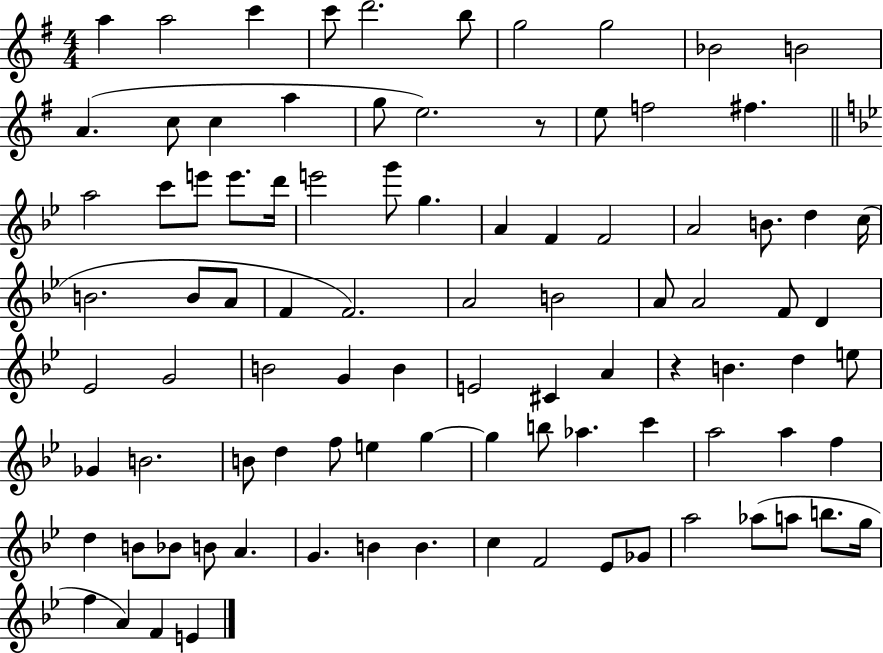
{
  \clef treble
  \numericTimeSignature
  \time 4/4
  \key g \major
  a''4 a''2 c'''4 | c'''8 d'''2. b''8 | g''2 g''2 | bes'2 b'2 | \break a'4.( c''8 c''4 a''4 | g''8 e''2.) r8 | e''8 f''2 fis''4. | \bar "||" \break \key bes \major a''2 c'''8 e'''8 e'''8. d'''16 | e'''2 g'''8 g''4. | a'4 f'4 f'2 | a'2 b'8. d''4 c''16( | \break b'2. b'8 a'8 | f'4 f'2.) | a'2 b'2 | a'8 a'2 f'8 d'4 | \break ees'2 g'2 | b'2 g'4 b'4 | e'2 cis'4 a'4 | r4 b'4. d''4 e''8 | \break ges'4 b'2. | b'8 d''4 f''8 e''4 g''4~ | g''4 b''8 aes''4. c'''4 | a''2 a''4 f''4 | \break d''4 b'8 bes'8 b'8 a'4. | g'4. b'4 b'4. | c''4 f'2 ees'8 ges'8 | a''2 aes''8( a''8 b''8. g''16 | \break f''4 a'4) f'4 e'4 | \bar "|."
}